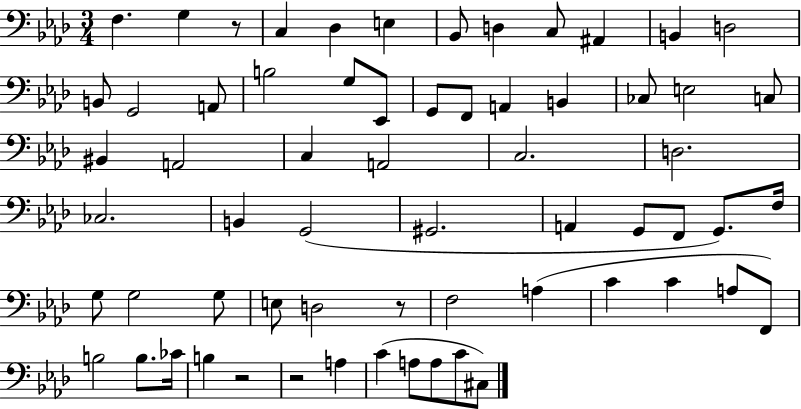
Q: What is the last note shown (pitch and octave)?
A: C#3